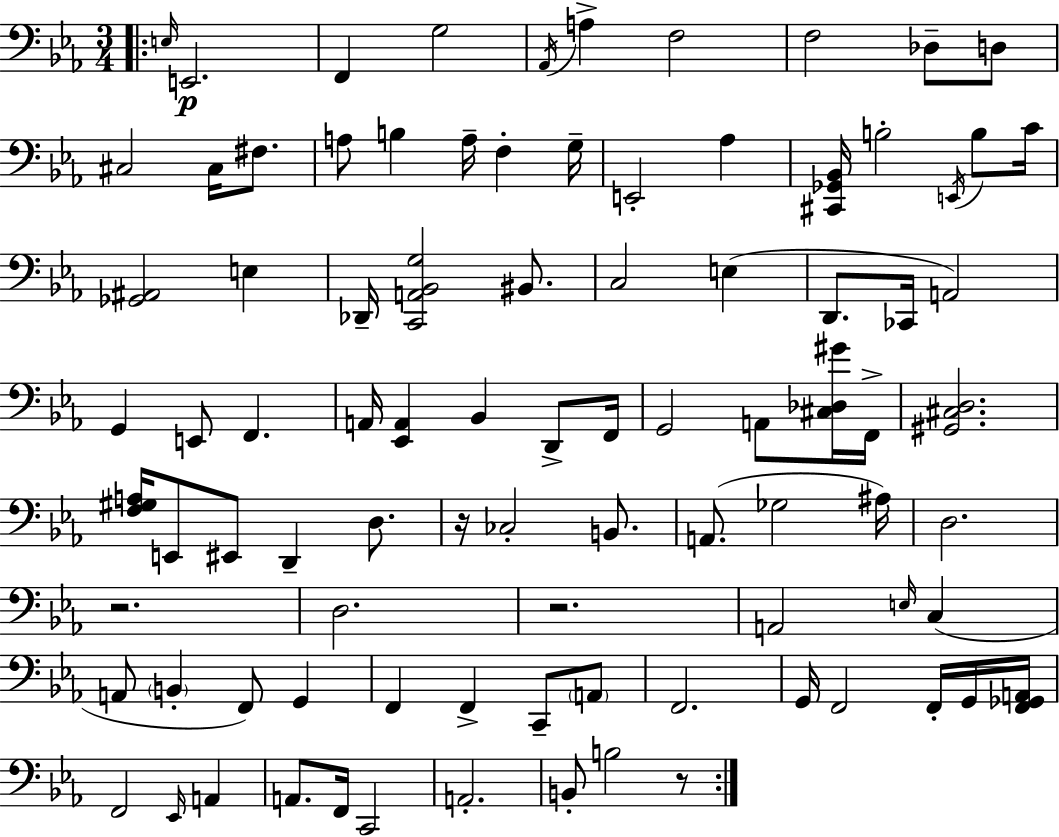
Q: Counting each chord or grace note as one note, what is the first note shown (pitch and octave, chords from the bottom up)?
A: E3